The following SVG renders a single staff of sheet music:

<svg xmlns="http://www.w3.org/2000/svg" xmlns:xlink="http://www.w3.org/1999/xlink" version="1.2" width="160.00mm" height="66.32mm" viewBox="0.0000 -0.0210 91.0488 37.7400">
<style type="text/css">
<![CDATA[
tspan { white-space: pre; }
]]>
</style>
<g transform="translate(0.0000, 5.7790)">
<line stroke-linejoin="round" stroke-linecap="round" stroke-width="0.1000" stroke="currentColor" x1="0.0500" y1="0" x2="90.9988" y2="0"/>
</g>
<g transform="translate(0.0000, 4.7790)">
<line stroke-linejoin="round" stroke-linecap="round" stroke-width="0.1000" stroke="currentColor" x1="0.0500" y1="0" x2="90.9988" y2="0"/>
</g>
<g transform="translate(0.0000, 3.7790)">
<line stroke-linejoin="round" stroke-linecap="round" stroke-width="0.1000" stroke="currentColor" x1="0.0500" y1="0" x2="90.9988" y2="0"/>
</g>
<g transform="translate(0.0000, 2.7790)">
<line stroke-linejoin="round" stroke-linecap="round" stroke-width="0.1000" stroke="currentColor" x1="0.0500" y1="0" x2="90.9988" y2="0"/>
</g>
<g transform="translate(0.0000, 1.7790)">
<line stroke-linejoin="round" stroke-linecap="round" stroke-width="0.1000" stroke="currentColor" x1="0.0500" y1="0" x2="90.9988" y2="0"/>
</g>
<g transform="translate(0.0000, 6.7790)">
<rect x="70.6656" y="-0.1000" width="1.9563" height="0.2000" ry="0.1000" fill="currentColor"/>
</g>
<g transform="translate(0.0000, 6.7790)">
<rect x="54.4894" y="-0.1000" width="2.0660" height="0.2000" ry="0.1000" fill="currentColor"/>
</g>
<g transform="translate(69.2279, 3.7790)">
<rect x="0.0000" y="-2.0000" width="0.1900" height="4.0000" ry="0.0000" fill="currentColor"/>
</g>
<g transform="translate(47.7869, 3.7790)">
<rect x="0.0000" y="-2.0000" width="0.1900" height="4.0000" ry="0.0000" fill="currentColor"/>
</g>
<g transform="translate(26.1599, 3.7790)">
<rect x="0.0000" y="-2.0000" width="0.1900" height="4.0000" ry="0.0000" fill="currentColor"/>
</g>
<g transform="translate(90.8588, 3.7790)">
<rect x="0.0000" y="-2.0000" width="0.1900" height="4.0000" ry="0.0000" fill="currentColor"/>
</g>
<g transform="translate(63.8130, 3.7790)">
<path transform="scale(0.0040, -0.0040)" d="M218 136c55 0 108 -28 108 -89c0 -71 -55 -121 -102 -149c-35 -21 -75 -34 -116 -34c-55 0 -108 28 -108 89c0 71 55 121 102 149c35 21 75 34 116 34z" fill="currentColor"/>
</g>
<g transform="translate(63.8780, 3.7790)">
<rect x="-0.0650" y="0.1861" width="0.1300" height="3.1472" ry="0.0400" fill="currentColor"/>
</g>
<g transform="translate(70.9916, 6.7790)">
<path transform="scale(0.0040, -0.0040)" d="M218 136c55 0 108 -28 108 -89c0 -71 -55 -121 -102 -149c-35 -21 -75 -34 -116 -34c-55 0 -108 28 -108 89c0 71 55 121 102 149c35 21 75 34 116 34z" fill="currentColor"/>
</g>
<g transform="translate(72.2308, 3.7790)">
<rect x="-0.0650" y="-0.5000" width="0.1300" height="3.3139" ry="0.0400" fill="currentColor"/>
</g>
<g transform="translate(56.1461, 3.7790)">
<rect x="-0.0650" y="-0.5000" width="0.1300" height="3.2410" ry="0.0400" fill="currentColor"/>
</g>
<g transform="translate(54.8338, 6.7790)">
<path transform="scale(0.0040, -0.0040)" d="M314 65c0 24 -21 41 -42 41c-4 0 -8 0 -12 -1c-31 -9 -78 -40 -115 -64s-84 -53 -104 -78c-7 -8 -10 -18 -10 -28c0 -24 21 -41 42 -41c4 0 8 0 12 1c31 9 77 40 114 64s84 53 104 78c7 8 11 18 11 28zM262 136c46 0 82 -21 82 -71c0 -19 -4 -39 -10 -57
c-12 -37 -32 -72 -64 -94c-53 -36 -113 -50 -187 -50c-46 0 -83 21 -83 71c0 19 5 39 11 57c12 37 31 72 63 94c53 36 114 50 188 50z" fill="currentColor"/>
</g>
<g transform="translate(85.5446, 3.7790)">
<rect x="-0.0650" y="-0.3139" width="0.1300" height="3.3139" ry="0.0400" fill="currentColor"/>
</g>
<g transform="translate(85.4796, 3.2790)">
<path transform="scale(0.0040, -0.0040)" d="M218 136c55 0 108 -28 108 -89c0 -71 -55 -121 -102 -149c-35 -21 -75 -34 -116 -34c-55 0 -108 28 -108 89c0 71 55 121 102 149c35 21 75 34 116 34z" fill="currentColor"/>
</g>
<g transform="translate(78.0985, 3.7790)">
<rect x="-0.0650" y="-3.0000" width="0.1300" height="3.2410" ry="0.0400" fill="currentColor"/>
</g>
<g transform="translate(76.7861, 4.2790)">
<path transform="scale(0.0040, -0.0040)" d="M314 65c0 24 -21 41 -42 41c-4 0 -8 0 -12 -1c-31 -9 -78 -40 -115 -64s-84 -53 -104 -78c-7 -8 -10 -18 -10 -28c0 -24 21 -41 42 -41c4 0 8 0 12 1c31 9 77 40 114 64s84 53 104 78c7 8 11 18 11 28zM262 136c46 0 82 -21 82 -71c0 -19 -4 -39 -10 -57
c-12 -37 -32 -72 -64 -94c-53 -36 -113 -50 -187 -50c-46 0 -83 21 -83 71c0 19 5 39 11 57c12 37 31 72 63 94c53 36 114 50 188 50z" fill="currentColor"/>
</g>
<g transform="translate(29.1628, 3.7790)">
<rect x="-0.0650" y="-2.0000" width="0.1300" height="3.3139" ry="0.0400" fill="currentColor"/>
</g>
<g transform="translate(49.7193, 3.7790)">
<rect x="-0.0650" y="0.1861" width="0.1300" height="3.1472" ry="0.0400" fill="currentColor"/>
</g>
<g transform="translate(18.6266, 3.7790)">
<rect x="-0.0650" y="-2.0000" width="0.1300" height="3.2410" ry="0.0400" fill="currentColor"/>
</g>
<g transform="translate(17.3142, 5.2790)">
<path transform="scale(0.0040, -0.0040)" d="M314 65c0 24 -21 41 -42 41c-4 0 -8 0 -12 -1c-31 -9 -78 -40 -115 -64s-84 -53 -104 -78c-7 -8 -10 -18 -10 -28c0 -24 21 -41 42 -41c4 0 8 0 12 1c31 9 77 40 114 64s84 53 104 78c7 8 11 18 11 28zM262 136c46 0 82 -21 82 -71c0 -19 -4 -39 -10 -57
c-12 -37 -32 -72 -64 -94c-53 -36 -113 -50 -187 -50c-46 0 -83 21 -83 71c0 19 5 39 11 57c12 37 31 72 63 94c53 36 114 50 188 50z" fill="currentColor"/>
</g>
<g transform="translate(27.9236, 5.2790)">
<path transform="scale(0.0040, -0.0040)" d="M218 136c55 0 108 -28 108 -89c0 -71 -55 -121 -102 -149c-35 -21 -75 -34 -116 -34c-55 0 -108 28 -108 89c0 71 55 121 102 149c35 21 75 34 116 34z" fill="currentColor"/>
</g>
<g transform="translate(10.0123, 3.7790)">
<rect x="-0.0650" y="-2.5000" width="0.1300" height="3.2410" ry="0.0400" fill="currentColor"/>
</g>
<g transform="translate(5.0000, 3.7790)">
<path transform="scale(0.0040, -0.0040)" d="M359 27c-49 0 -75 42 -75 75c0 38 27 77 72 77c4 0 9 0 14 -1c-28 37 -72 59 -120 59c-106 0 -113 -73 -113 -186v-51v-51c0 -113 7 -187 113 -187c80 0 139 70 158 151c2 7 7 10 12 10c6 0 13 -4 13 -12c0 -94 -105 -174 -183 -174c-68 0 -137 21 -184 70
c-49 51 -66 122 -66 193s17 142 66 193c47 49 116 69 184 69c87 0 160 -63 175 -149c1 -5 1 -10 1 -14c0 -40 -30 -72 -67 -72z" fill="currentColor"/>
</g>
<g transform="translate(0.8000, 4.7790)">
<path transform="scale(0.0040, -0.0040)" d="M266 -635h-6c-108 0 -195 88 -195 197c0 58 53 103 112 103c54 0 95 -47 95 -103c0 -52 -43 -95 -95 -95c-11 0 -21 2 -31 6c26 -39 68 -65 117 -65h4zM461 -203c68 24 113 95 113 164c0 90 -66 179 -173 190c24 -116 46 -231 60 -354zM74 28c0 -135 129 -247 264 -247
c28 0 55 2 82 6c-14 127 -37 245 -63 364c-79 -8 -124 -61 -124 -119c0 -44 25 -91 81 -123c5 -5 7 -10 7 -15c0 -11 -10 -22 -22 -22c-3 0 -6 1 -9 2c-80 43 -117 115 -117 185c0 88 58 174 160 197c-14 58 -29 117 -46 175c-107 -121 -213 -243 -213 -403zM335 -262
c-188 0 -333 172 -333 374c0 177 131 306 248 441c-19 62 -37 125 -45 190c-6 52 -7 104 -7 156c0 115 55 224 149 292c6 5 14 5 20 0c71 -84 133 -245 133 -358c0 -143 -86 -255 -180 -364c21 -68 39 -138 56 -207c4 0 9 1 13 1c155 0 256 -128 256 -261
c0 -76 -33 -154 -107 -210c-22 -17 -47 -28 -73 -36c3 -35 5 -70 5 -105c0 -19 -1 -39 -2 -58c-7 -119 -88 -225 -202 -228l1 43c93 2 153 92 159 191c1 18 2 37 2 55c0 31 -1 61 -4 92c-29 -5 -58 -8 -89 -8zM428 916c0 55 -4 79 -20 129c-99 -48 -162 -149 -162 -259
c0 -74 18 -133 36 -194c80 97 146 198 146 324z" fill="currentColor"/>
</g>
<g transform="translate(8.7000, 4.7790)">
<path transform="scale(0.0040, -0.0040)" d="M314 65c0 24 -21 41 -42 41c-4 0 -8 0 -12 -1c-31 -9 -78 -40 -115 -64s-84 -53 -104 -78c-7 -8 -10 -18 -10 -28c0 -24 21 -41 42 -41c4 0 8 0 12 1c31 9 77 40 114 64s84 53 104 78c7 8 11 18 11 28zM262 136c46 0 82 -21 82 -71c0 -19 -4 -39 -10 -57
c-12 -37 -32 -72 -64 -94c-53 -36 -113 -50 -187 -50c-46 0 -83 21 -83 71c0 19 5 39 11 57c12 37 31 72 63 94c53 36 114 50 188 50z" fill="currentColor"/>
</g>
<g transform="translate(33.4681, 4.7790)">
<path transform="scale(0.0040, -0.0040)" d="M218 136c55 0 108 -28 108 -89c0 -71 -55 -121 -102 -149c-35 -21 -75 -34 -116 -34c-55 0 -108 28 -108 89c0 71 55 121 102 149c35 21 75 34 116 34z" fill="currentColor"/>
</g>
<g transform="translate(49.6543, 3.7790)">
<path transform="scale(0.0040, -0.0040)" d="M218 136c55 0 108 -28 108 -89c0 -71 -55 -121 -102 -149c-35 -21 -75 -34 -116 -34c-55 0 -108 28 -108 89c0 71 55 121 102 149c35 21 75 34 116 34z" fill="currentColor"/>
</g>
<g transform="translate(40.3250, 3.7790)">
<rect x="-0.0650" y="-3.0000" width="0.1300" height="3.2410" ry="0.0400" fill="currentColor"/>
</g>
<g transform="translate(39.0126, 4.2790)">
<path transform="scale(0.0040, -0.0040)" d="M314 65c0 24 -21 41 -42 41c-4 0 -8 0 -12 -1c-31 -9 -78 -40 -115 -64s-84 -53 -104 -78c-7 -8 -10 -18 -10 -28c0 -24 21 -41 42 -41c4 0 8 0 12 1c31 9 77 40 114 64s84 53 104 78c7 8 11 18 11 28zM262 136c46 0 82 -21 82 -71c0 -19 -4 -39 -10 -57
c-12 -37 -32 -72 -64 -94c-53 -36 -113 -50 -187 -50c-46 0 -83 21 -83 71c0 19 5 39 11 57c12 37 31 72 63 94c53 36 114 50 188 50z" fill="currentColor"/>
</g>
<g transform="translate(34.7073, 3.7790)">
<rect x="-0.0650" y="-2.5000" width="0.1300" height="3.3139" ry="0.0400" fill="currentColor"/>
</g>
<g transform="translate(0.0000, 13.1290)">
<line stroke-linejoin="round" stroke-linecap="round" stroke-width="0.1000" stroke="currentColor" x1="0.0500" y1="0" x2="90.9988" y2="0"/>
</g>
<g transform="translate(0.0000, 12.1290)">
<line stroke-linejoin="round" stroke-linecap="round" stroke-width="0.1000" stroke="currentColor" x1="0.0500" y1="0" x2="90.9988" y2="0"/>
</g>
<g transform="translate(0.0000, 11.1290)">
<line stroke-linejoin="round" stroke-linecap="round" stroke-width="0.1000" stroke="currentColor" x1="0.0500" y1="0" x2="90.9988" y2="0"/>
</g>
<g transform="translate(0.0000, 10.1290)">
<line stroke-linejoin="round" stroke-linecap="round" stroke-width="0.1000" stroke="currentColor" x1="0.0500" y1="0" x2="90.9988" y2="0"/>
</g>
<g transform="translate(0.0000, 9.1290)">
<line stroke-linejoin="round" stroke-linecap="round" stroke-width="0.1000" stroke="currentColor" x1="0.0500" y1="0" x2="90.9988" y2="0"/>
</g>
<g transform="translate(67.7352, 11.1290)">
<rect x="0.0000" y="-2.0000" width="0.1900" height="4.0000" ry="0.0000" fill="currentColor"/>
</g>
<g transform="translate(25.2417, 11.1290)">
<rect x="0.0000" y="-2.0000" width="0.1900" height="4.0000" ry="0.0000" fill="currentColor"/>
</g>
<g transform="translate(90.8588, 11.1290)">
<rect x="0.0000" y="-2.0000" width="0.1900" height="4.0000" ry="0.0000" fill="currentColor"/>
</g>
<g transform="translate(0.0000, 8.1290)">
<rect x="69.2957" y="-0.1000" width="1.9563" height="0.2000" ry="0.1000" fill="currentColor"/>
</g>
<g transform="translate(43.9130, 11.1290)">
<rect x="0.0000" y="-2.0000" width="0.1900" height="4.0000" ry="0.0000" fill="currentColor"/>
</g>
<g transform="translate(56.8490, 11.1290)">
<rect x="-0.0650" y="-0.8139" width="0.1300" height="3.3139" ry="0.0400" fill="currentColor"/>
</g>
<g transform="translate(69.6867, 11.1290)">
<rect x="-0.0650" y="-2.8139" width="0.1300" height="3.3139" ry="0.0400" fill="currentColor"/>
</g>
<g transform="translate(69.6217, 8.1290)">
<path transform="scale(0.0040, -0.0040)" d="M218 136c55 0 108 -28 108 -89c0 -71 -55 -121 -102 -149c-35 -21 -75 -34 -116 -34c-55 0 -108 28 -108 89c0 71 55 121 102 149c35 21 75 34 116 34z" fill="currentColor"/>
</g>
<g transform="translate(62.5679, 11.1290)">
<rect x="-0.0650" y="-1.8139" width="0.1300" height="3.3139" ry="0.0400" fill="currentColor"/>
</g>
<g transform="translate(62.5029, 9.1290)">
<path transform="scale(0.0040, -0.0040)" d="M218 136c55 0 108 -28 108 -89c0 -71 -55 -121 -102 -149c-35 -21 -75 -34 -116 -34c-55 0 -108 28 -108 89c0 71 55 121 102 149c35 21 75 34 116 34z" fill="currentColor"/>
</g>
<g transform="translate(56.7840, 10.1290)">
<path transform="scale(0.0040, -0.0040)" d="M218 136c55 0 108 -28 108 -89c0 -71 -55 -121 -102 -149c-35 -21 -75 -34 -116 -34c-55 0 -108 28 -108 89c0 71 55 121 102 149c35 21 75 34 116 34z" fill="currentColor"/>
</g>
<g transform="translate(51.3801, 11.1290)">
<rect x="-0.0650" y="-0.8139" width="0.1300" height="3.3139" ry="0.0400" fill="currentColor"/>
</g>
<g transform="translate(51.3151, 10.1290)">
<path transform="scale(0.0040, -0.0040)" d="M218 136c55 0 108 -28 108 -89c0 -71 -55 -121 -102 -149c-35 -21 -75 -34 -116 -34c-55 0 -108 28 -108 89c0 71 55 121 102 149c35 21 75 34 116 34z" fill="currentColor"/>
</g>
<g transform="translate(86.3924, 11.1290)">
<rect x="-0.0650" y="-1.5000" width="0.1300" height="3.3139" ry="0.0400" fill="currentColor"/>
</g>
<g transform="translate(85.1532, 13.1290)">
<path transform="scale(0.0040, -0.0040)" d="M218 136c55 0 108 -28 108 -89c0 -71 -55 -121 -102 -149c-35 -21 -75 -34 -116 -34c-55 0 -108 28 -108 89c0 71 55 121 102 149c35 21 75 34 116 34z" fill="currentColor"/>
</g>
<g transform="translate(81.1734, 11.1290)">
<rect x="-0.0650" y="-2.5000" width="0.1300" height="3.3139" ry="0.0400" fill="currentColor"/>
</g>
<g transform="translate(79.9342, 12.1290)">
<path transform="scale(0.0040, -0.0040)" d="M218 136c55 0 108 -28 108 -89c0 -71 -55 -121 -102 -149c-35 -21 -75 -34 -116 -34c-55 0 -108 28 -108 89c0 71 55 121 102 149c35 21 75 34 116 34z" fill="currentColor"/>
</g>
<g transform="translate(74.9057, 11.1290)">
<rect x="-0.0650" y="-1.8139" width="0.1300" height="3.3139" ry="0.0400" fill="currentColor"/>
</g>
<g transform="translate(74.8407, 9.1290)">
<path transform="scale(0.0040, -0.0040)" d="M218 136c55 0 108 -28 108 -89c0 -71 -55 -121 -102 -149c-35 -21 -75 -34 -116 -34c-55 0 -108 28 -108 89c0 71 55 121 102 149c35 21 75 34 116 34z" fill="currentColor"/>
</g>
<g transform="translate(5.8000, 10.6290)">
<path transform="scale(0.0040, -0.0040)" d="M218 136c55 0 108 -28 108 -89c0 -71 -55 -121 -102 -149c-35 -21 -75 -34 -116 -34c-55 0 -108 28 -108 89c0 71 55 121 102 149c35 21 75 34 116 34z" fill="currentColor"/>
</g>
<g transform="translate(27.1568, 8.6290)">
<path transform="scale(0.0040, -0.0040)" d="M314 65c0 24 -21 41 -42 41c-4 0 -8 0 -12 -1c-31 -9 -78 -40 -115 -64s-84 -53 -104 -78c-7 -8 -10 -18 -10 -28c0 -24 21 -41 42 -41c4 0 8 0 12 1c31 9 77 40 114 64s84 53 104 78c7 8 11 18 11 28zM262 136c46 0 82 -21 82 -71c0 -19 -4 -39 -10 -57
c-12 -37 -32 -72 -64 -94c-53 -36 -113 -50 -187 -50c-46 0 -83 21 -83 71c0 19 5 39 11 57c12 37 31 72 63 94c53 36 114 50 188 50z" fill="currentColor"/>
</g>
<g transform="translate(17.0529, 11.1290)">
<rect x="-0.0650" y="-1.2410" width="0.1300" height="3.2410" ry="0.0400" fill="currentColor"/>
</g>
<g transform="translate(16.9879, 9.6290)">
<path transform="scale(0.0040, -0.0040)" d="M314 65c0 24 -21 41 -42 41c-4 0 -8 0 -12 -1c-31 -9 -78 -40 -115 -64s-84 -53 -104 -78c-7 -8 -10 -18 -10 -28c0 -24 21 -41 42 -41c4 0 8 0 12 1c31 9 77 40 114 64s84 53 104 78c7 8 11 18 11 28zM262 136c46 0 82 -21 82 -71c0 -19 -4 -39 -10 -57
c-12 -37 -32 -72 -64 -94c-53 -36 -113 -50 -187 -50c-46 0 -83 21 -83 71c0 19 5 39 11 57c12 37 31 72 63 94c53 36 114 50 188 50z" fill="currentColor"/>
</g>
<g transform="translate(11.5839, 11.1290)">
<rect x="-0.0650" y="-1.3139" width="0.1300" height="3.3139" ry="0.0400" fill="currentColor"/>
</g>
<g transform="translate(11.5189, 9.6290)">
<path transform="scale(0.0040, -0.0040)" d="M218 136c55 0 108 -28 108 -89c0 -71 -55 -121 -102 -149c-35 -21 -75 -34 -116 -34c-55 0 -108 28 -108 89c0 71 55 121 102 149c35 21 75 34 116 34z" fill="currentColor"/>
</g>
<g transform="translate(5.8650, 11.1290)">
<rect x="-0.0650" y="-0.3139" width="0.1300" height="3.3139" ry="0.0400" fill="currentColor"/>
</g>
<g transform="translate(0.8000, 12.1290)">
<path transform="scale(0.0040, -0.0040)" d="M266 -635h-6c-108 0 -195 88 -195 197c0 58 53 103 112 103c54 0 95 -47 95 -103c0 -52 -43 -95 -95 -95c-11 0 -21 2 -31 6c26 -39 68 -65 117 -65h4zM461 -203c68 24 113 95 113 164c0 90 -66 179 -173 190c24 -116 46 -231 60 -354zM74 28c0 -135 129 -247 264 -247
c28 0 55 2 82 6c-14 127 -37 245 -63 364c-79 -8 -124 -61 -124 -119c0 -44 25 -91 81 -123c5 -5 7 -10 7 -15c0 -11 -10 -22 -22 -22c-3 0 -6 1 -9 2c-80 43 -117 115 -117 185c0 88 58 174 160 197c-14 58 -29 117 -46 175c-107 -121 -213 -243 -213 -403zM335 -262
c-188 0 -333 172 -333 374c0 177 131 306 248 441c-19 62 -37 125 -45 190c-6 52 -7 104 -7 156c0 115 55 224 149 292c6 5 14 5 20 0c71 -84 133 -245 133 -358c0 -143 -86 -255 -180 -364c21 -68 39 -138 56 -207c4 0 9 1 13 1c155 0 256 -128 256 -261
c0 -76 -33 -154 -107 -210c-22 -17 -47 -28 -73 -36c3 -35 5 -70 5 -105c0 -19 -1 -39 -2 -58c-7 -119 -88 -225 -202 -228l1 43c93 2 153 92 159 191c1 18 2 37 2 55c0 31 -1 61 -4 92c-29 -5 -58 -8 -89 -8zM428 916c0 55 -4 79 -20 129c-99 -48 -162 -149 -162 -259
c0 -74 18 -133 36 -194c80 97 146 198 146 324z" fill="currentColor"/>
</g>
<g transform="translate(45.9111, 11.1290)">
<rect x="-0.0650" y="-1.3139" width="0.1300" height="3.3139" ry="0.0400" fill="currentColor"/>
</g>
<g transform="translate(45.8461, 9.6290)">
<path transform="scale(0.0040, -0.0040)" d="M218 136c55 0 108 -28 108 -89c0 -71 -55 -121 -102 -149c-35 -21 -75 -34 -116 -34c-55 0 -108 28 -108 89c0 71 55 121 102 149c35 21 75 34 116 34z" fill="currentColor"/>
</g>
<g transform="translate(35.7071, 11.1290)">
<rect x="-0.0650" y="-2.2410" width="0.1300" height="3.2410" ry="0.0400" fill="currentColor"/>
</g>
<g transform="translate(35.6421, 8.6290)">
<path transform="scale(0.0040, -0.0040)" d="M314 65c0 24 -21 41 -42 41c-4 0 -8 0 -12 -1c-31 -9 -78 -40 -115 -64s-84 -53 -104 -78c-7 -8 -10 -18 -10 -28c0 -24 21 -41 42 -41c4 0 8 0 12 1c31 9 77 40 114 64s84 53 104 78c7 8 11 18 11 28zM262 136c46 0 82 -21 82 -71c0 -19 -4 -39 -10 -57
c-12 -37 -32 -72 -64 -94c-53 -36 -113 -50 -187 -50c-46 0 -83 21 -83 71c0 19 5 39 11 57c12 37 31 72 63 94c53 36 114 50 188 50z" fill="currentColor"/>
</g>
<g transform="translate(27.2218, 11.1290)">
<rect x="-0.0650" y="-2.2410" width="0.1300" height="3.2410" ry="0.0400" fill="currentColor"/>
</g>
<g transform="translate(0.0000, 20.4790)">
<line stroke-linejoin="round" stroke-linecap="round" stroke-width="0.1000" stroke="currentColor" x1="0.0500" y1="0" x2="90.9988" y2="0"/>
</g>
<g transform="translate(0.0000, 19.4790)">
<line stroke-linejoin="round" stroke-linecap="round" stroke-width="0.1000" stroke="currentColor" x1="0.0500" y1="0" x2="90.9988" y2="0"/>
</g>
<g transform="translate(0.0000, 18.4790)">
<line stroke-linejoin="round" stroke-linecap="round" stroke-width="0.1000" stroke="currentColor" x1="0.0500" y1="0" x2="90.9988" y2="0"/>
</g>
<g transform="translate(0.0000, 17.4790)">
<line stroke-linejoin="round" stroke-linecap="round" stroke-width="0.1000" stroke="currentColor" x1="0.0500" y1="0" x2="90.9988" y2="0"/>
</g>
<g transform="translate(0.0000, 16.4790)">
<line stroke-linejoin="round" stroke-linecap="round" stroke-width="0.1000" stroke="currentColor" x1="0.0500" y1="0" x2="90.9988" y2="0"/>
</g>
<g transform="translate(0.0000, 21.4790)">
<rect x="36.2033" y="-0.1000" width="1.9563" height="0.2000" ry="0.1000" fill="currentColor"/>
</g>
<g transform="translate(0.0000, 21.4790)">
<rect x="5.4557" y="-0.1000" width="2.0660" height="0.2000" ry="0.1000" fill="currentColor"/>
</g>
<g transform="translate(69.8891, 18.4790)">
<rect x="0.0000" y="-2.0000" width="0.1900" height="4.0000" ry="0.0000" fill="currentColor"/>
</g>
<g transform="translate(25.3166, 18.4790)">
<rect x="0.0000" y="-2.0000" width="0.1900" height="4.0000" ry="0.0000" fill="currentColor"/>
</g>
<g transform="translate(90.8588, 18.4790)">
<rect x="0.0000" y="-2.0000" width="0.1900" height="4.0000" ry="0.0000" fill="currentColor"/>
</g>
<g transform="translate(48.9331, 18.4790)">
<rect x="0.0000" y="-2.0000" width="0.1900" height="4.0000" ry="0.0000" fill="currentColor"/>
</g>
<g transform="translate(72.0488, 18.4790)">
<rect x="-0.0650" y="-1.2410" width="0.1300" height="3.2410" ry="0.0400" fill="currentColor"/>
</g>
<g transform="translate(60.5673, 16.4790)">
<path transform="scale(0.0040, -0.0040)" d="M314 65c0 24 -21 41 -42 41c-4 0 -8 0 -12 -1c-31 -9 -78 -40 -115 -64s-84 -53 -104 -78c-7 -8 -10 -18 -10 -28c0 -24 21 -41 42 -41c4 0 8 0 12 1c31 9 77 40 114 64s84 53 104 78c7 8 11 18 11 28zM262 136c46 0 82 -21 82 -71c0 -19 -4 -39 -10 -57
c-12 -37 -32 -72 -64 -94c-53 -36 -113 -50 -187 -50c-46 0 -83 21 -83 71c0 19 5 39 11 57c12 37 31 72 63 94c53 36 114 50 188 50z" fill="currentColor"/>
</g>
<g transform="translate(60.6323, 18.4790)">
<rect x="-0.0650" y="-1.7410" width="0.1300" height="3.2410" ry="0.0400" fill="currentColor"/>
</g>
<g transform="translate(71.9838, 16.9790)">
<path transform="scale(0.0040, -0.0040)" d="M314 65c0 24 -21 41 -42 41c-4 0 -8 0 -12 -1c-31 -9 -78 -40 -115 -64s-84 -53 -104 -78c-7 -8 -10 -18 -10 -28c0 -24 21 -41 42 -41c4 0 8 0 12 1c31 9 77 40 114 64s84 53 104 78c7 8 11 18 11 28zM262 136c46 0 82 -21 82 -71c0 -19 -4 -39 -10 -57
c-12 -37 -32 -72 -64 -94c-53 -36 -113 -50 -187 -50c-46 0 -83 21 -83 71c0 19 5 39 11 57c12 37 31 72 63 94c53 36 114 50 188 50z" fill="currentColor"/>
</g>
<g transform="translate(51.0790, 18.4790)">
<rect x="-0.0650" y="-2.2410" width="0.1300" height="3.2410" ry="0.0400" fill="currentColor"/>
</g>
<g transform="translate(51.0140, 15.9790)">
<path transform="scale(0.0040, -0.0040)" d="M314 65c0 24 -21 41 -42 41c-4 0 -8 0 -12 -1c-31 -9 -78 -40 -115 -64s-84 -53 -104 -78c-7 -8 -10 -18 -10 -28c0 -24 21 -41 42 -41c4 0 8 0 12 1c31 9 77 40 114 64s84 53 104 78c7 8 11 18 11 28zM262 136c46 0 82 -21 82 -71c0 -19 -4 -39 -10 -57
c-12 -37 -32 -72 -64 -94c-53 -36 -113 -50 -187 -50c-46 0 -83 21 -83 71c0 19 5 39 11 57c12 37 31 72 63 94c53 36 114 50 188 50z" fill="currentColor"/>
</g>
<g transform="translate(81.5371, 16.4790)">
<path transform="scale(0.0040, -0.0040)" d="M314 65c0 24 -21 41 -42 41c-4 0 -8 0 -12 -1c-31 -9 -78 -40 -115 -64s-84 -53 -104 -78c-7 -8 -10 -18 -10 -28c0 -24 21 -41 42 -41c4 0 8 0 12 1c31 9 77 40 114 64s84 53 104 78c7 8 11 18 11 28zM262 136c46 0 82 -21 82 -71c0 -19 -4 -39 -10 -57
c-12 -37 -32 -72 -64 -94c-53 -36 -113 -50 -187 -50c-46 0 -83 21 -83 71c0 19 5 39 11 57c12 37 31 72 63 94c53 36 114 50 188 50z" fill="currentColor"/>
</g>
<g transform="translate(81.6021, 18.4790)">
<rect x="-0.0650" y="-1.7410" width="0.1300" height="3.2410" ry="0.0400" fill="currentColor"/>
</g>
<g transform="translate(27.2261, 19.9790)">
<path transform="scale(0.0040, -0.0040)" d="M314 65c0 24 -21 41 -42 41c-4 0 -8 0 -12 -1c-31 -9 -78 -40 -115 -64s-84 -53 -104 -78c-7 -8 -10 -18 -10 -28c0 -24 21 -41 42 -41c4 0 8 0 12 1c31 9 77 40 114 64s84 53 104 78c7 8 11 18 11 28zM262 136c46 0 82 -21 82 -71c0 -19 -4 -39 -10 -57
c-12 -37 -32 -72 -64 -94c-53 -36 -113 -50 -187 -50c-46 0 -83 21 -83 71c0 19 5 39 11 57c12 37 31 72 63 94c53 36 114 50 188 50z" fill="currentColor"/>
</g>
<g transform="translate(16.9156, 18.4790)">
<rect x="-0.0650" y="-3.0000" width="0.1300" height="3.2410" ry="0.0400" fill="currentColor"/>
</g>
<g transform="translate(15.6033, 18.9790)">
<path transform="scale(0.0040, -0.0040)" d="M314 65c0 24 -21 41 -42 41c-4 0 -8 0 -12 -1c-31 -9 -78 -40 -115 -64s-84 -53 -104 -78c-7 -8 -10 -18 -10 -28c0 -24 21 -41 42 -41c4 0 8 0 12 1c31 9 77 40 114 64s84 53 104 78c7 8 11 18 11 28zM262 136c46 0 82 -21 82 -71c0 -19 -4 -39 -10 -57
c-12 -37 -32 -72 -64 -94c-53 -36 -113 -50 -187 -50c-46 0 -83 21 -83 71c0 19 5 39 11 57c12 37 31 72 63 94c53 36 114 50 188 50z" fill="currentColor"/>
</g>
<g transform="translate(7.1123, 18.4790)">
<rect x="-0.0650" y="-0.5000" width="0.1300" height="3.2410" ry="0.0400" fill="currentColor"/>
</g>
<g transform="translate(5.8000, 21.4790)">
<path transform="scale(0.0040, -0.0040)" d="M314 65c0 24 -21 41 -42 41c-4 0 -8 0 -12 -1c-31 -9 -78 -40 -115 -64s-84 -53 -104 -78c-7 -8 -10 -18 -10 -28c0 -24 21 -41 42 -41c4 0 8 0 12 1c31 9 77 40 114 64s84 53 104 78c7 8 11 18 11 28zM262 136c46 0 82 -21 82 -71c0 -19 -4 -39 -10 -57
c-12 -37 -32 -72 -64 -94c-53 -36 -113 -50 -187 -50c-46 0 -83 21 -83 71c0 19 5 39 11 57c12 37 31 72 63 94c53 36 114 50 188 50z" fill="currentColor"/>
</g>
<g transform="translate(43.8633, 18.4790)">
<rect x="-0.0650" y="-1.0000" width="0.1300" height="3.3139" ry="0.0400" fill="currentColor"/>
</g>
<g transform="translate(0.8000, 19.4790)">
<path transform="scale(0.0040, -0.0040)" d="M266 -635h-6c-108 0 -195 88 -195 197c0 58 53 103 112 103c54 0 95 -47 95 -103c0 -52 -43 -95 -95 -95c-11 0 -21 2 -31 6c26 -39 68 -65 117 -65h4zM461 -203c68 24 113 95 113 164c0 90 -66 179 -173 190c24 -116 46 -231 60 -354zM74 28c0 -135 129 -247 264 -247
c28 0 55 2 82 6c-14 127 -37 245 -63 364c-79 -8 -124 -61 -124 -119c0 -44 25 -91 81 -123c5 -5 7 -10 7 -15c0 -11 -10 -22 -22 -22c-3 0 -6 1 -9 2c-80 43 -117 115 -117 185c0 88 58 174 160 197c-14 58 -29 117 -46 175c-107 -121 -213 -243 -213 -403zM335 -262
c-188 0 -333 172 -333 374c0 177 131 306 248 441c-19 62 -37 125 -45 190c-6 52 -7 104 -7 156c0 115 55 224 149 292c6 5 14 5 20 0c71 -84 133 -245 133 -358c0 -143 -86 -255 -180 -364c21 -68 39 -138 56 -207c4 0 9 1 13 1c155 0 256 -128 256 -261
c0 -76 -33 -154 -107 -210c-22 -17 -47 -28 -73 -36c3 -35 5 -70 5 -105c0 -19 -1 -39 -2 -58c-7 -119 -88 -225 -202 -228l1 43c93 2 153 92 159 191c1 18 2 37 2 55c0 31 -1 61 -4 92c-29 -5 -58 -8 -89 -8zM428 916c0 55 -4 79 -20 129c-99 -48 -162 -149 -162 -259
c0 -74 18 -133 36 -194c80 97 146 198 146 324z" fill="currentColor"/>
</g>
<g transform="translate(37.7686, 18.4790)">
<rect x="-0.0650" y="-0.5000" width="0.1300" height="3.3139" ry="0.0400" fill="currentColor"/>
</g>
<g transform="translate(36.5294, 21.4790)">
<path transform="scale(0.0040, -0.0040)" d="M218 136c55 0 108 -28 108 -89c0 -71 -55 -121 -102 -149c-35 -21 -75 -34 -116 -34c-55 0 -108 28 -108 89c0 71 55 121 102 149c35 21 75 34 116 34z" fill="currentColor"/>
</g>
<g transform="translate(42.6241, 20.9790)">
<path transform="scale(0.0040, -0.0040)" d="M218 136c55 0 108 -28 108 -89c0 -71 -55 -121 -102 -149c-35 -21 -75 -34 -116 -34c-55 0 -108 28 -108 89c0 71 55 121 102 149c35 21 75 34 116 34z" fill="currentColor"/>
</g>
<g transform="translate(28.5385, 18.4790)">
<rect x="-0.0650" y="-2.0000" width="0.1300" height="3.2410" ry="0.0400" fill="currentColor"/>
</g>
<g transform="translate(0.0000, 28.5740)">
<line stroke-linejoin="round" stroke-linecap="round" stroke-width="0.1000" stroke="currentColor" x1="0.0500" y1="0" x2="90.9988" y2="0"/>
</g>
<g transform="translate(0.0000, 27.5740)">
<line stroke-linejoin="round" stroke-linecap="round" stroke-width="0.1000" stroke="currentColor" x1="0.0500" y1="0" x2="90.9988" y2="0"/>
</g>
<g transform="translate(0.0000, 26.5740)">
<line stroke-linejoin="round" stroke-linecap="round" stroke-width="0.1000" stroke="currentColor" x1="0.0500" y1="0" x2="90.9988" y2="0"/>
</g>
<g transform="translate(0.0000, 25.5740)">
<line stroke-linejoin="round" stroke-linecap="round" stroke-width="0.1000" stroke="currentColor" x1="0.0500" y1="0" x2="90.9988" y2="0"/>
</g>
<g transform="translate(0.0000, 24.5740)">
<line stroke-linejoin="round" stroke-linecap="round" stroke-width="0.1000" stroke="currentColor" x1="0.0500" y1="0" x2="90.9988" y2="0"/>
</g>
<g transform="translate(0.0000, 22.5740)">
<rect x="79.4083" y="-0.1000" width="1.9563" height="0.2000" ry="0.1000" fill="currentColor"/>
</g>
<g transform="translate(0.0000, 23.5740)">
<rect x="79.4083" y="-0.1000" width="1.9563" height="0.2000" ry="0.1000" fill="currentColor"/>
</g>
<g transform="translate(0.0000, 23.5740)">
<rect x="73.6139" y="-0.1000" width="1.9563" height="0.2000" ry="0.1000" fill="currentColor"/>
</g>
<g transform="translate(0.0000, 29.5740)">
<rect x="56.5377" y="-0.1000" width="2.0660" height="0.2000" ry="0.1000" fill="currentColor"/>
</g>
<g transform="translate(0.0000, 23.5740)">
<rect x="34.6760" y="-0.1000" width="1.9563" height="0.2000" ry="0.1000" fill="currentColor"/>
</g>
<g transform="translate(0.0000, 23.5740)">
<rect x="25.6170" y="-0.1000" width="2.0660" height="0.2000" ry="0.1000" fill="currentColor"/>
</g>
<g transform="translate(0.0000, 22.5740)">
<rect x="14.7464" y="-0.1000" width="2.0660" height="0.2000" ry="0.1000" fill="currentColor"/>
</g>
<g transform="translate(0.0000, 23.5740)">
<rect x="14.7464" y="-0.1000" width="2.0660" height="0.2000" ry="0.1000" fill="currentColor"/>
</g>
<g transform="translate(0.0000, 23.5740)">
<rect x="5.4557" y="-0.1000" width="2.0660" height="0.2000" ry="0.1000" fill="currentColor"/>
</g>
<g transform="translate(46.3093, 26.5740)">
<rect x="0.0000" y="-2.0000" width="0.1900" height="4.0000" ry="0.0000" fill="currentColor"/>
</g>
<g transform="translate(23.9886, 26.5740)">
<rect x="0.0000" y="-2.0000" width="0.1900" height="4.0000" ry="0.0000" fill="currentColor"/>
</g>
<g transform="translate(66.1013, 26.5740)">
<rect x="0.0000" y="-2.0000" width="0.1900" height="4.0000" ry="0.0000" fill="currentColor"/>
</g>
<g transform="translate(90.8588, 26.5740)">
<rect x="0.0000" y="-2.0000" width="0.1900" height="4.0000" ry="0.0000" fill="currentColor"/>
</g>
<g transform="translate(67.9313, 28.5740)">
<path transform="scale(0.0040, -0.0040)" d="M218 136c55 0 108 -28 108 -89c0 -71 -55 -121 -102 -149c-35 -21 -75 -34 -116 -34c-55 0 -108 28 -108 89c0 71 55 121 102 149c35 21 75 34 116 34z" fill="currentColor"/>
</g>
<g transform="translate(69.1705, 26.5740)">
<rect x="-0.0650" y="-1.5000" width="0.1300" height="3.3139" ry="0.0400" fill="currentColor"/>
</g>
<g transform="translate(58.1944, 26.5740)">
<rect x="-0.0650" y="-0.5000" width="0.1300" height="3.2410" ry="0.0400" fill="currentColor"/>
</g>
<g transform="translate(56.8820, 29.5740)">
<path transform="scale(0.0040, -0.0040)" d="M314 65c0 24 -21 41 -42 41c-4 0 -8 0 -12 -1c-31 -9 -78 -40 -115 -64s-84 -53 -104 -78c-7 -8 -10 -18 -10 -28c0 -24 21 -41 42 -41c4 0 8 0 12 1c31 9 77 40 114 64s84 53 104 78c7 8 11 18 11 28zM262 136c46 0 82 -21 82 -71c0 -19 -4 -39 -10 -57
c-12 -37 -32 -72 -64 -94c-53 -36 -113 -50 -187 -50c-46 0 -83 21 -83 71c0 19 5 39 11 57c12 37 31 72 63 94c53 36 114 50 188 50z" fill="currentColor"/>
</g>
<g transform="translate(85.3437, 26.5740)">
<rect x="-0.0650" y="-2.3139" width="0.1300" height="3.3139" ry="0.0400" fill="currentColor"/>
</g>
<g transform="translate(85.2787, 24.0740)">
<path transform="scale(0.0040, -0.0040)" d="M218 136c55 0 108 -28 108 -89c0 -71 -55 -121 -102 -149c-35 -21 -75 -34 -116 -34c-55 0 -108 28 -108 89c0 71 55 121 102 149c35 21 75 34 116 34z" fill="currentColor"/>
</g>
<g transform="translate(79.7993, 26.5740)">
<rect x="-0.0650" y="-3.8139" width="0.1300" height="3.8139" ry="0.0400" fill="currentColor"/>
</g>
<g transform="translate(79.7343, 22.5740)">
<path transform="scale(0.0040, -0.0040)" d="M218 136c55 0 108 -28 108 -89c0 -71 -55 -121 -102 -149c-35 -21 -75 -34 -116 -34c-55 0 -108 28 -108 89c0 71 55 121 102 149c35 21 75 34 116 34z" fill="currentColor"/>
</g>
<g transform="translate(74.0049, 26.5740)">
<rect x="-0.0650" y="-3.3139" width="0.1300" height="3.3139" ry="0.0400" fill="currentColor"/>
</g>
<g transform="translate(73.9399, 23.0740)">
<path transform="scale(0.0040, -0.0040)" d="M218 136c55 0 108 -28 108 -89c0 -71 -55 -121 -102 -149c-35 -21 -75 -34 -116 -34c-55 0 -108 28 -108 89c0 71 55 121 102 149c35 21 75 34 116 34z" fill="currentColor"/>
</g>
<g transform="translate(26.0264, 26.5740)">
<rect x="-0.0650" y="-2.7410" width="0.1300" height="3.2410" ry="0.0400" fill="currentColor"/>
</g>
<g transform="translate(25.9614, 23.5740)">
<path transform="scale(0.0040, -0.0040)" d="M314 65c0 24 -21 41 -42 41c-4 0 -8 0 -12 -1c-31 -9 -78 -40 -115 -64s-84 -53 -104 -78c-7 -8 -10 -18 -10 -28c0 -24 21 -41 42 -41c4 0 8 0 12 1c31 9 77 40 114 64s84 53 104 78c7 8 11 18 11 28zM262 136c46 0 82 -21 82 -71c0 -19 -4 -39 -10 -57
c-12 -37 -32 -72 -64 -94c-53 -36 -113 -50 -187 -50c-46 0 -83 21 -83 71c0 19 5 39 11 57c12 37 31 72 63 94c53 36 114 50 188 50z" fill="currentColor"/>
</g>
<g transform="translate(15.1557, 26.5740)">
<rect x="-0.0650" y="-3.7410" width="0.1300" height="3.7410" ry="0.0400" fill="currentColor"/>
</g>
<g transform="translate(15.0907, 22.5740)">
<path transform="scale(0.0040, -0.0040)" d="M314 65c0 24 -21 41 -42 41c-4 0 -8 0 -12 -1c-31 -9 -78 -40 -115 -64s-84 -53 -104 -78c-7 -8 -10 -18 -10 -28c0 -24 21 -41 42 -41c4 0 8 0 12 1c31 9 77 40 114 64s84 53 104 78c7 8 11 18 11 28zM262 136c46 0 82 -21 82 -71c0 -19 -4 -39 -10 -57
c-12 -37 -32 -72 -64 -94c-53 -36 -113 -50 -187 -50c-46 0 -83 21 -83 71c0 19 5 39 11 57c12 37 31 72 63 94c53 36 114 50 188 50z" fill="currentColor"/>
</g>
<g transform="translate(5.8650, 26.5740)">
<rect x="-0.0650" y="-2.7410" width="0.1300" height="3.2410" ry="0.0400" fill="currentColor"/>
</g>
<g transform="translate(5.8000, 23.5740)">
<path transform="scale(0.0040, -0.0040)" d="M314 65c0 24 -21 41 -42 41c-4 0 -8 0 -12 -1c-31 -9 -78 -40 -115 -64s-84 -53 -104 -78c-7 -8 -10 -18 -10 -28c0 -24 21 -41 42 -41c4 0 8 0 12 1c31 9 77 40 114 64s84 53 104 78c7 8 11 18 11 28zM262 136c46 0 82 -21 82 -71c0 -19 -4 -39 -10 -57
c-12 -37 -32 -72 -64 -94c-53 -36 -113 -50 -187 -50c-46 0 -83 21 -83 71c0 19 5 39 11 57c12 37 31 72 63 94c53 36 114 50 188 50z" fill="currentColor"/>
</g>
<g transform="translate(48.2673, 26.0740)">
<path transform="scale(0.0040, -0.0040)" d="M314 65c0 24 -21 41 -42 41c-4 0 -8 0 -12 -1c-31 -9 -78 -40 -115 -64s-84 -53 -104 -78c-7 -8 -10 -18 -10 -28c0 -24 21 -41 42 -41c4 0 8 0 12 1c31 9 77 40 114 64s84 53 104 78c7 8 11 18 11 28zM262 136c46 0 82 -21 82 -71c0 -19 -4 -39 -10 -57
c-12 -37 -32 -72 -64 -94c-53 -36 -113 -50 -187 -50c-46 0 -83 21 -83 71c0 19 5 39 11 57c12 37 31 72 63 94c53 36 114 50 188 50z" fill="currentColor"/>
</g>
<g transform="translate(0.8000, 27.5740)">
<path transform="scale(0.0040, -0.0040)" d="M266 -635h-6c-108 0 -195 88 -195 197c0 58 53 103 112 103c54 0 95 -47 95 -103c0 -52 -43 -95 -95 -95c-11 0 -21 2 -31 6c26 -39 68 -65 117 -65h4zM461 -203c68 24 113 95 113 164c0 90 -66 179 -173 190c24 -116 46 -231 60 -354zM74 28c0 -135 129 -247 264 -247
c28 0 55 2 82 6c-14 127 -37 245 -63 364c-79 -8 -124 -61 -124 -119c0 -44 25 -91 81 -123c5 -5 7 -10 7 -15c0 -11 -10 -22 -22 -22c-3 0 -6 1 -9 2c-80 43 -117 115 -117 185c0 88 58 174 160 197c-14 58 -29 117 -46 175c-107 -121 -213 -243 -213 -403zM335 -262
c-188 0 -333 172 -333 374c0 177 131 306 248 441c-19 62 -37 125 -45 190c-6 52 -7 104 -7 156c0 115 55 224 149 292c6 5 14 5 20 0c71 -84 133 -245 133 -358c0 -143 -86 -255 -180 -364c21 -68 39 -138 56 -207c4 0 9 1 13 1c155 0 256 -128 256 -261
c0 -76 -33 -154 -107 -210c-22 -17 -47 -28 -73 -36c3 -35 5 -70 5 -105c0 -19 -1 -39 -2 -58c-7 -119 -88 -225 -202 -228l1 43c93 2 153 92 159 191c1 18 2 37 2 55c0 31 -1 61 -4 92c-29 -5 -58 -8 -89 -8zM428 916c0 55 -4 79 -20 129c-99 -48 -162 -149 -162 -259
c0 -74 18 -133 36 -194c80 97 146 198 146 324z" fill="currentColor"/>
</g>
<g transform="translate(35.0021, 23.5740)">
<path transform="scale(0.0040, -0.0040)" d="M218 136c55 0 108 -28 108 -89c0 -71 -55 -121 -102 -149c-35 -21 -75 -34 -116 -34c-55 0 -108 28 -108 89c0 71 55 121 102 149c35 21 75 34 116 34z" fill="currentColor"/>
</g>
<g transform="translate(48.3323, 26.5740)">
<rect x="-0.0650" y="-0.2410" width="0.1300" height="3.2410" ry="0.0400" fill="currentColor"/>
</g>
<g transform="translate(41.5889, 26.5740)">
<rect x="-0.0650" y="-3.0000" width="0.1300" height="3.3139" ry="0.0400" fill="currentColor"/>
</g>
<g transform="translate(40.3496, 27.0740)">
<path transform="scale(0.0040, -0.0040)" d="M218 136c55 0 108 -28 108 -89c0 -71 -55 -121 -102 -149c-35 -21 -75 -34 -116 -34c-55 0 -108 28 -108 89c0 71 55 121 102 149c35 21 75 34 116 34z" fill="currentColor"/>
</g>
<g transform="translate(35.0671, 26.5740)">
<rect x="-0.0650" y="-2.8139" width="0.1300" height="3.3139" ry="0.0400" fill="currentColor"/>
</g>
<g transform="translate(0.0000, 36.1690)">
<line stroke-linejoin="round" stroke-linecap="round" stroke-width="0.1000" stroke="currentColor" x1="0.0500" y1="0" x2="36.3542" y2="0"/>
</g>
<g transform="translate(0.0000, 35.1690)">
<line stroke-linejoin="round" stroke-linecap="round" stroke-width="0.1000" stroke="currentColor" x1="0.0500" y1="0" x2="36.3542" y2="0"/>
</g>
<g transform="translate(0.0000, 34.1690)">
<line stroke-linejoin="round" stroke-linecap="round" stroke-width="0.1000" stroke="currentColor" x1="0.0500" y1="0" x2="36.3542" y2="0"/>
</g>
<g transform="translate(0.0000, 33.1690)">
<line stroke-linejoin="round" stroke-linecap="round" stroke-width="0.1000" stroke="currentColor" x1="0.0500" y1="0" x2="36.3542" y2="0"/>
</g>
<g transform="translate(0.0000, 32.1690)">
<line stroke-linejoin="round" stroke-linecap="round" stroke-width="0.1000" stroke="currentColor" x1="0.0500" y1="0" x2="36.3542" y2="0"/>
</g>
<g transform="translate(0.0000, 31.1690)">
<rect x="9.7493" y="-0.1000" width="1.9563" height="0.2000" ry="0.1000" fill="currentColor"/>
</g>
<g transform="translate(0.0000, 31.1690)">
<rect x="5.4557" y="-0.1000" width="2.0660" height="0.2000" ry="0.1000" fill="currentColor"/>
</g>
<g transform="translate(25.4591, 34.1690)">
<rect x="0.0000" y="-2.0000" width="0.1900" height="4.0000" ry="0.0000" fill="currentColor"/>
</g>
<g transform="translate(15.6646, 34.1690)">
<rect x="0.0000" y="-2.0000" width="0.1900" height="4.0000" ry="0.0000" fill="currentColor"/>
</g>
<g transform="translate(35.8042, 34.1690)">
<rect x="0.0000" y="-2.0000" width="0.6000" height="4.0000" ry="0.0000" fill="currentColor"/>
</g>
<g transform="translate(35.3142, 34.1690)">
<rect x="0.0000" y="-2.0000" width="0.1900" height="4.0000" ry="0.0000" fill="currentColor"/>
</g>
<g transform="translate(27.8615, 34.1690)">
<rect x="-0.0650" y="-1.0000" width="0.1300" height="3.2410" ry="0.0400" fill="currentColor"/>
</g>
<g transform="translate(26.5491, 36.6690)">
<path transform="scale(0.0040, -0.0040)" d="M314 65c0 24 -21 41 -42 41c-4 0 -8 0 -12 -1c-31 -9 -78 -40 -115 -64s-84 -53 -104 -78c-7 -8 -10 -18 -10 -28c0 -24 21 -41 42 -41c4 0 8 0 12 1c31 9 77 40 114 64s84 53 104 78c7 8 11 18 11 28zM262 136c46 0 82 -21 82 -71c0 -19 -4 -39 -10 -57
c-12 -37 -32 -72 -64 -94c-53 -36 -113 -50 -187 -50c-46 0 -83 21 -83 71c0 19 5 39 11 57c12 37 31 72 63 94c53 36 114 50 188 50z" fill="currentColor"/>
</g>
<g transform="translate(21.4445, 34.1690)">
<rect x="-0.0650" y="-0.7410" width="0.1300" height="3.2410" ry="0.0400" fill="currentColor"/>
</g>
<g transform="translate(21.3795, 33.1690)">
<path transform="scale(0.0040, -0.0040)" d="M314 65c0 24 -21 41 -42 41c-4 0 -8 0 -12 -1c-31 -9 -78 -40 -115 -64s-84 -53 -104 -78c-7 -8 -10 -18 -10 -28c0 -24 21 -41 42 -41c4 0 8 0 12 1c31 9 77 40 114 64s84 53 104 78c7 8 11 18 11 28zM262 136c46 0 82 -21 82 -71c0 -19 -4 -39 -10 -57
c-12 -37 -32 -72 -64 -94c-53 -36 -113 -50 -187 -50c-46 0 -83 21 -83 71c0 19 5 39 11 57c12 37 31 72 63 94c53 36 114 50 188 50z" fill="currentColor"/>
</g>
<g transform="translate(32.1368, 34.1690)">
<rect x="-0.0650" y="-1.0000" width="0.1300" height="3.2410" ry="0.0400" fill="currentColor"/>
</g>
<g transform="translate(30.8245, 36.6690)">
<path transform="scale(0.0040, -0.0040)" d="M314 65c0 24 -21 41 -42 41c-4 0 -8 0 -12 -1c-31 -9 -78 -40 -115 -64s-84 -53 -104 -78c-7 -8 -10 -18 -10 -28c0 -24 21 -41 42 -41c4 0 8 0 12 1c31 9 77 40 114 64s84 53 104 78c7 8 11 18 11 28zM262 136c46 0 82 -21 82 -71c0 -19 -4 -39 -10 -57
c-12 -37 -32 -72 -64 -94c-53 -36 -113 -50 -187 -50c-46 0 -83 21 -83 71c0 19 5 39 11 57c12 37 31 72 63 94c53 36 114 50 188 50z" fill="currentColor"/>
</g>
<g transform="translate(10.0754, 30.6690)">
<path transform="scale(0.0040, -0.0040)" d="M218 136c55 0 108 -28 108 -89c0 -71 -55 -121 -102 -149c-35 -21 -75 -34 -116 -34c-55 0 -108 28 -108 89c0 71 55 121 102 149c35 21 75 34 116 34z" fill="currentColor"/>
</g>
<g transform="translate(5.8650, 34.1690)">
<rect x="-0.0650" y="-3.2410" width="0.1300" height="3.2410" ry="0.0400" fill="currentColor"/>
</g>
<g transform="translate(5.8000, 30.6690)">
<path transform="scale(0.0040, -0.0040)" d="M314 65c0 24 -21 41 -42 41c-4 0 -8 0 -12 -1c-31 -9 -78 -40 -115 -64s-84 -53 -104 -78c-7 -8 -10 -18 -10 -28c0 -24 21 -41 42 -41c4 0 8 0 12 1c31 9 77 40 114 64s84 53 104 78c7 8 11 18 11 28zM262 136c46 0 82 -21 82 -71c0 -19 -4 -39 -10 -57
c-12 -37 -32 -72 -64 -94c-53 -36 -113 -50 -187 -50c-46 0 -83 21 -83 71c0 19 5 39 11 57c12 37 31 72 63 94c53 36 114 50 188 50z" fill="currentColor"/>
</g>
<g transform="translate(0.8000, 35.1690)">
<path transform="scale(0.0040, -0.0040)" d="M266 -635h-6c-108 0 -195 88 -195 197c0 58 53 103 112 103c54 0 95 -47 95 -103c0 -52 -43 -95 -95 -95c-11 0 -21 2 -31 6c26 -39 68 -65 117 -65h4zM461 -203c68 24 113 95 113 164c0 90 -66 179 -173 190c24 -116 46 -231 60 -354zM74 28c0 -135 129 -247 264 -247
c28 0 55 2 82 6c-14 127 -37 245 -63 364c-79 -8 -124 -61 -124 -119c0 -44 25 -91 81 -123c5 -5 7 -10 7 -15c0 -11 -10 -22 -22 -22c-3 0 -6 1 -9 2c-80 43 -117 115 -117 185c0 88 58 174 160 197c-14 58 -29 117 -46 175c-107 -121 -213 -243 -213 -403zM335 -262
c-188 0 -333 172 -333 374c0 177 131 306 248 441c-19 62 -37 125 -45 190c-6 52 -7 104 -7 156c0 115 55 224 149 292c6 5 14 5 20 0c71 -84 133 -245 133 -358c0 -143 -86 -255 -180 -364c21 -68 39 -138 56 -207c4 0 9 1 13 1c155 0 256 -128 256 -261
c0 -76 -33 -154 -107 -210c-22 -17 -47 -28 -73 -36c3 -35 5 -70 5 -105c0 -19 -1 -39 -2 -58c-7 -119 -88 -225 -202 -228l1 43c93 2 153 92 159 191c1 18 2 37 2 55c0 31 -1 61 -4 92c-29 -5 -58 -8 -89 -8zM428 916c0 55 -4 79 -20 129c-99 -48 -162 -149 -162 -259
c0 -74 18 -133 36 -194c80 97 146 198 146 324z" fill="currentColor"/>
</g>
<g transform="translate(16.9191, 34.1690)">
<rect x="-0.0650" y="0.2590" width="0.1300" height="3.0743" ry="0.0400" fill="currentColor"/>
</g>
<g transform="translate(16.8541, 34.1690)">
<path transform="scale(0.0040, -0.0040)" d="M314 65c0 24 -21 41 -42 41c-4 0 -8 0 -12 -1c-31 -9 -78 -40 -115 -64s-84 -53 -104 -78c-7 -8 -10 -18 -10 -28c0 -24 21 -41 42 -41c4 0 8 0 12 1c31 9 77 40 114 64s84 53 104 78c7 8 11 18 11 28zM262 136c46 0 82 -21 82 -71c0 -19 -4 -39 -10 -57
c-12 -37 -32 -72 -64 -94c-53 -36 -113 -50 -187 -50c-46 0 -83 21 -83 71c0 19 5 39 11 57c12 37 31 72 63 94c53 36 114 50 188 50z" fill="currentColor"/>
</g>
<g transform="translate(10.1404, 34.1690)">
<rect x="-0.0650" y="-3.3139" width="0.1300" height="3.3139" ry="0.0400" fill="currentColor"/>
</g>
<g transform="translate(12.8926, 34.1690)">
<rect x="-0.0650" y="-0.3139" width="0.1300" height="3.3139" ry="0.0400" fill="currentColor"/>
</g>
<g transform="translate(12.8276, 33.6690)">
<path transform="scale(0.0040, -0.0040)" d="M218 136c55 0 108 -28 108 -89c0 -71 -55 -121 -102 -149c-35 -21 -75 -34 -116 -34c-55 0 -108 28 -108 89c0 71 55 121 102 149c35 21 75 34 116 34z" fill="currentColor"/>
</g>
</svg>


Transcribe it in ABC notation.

X:1
T:
M:C
L:1/8
K:C
G4 F4 | F2 G2 A4 | B2 C4 B2 | C2 A4 c2 |
c2 e2 e4 | g4 g4 | e2 d2 d2 f2 | a2 f2 G2 E2 |
C4 A4 | F4 C2 D2 | g4 f4 | e4 f4 |
a4 c'4 | a4 a2 A2 | c4 C4 | E2 b2 c'2 g2 |
b4 b2 c2 | B4 d4 | D4 D4 |]